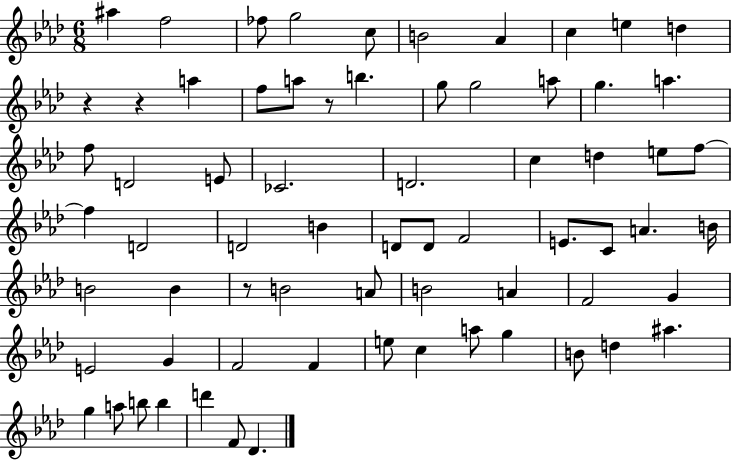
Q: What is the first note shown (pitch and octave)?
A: A#5